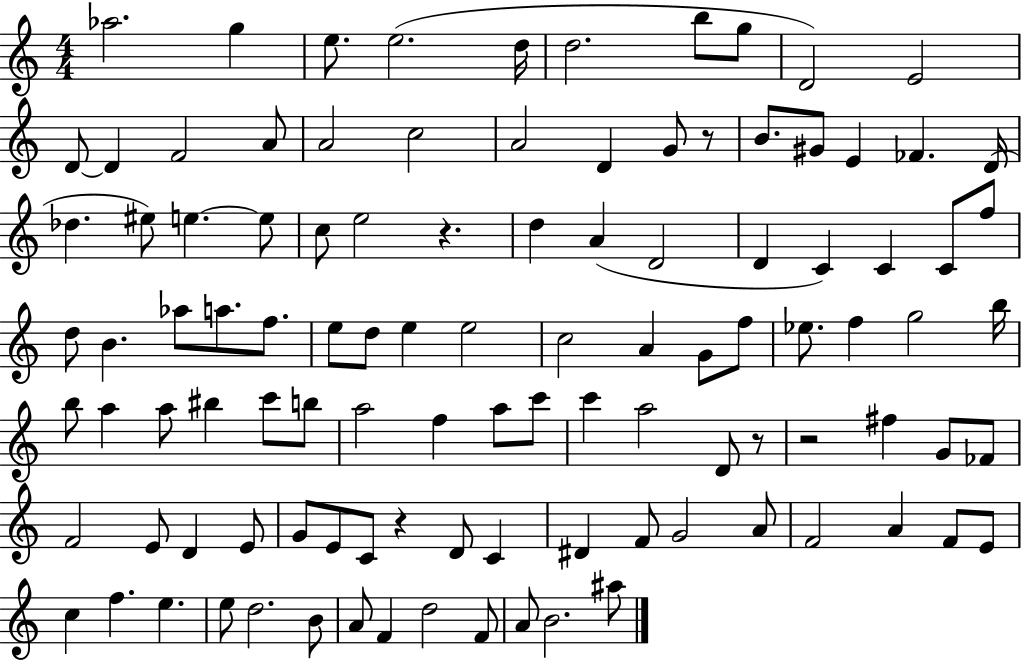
{
  \clef treble
  \numericTimeSignature
  \time 4/4
  \key c \major
  aes''2. g''4 | e''8. e''2.( d''16 | d''2. b''8 g''8 | d'2) e'2 | \break d'8~ d'4 f'2 a'8 | a'2 c''2 | a'2 d'4 g'8 r8 | b'8. gis'8 e'4 fes'4. d'16( | \break des''4. eis''8) e''4.~ e''8 | c''8 e''2 r4. | d''4 a'4( d'2 | d'4 c'4) c'4 c'8 f''8 | \break d''8 b'4. aes''8 a''8. f''8. | e''8 d''8 e''4 e''2 | c''2 a'4 g'8 f''8 | ees''8. f''4 g''2 b''16 | \break b''8 a''4 a''8 bis''4 c'''8 b''8 | a''2 f''4 a''8 c'''8 | c'''4 a''2 d'8 r8 | r2 fis''4 g'8 fes'8 | \break f'2 e'8 d'4 e'8 | g'8 e'8 c'8 r4 d'8 c'4 | dis'4 f'8 g'2 a'8 | f'2 a'4 f'8 e'8 | \break c''4 f''4. e''4. | e''8 d''2. b'8 | a'8 f'4 d''2 f'8 | a'8 b'2. ais''8 | \break \bar "|."
}